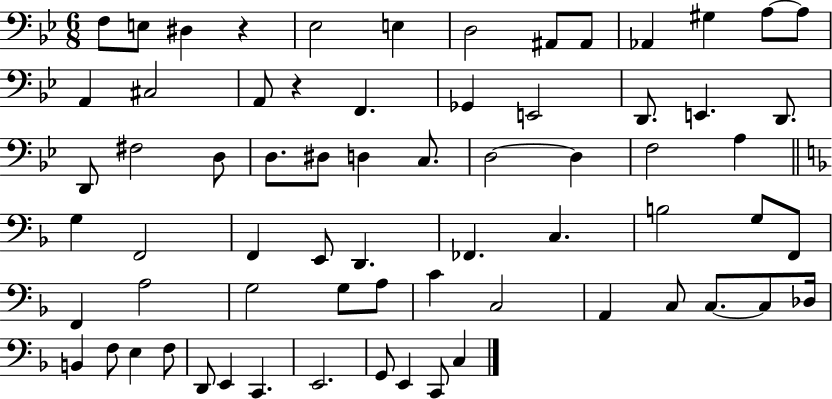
F3/e E3/e D#3/q R/q Eb3/h E3/q D3/h A#2/e A#2/e Ab2/q G#3/q A3/e A3/e A2/q C#3/h A2/e R/q F2/q. Gb2/q E2/h D2/e. E2/q. D2/e. D2/e F#3/h D3/e D3/e. D#3/e D3/q C3/e. D3/h D3/q F3/h A3/q G3/q F2/h F2/q E2/e D2/q. Fb2/q. C3/q. B3/h G3/e F2/e F2/q A3/h G3/h G3/e A3/e C4/q C3/h A2/q C3/e C3/e. C3/e Db3/s B2/q F3/e E3/q F3/e D2/e E2/q C2/q. E2/h. G2/e E2/q C2/e C3/q